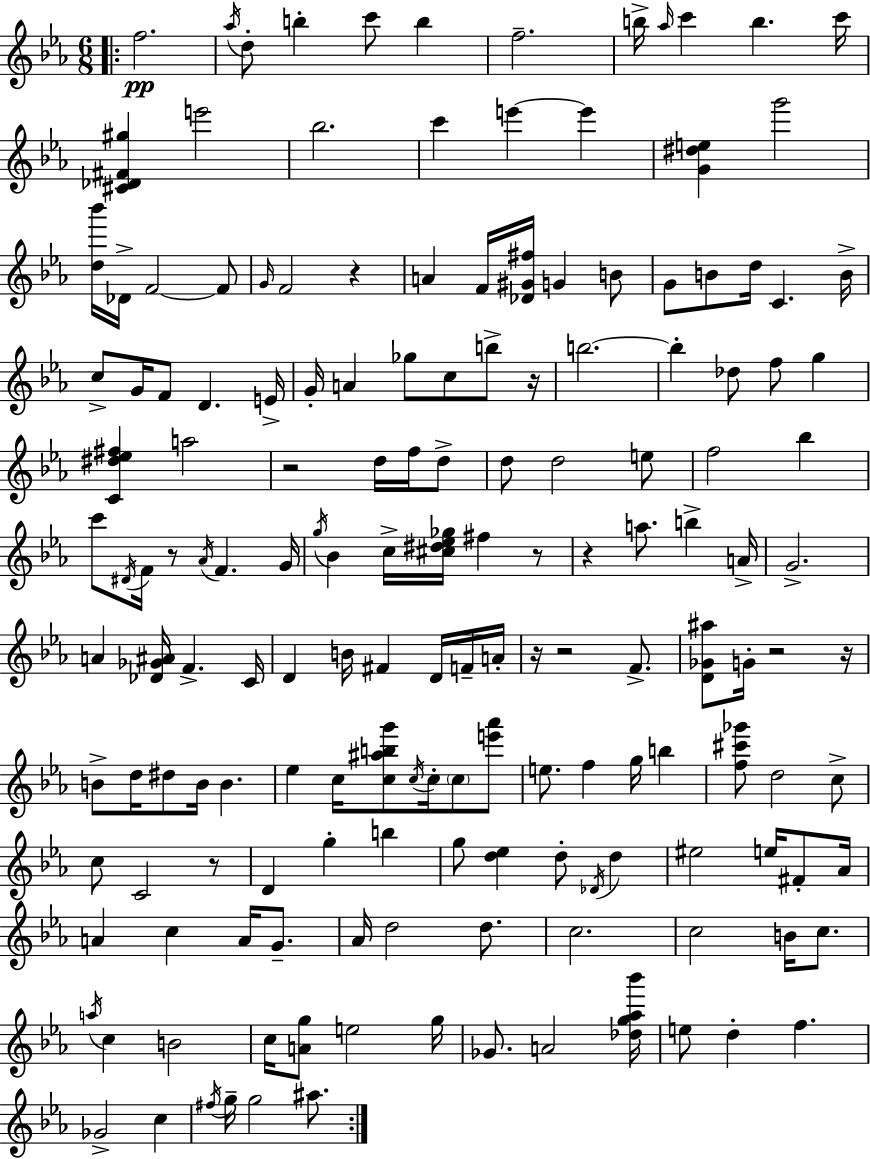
X:1
T:
M:6/8
L:1/8
K:Cm
|: !pp!f6 | {/a/2} .d .=b2 c' =b2 | !tenuto!f6 | !accent!=b/2 {a/2} c'2 =b3 c'/2 |
[^C_D^F^g]2 =e'4 | b6 | c'2 =e'2- =e'2 | [G^d=e]2 g'4 |
[db']/2 !accent!_D/2 F4- F | {G/2} F4 z2 | =A2 F/2 [_D^G^f]/2 =G2 =B | G =B d/2 C3 !accent!=B/2 |
!accent!c G/2 F D3 !accent!=E/2 | .G/2 =A2 _g c !accent!=b z/2 | =b6- | .=b2 _d f g2 |
[C^de^f]2 =a4 | z4 d/2 f/2 !accent!d | d d4 =e | f4 b2 |
c' {/^D/2} F/2 z {/A/2} F3 G/2 | {/g/2} B2 !accent!c/2 [^c^de_g]/2 ^f2 z | z2 =a3/2 !accent!=b2 !accent!=A/2 | !accent!G6 |
=A2 [_D_G^A]/2 !accent!F3 C/2 | D2 =B/2 ^F2 D/2 !tenuto!=F/2 .=A/2 | z/2 z4 !accent!F3/2 | [D_G^a] .=G/2 z4 z/2 |
!accent!=B d/2 ^d =B/2 =B3 | e2 c/2 [c^a=bg'] {/c/2} .c/2 c [=e'_a'] | =e3/2 f2 g/2 =b2 | [f^c'_g'] d4 !accent!=c |
c C4 z | D2 .g2 =b2 | g [de]2 .d {/_D/2} =d2 | ^e4 =e/2 .^F A/2 |
=A2 c2 =A/2 !tenuto!G3/2 | A/2 d4 d3/2 | c6 | c4 =B/2 c3/2 |
{/=a/2} c2 =B4 | c/2 [=Ag] =e4 g/2 | _G3/2 =A4 [_d=g_ab']/2 | =e .d2 f3 |
!accent!_G4 c2 | {/^f/2} !tenuto!g/2 g4 ^a3/2 :|